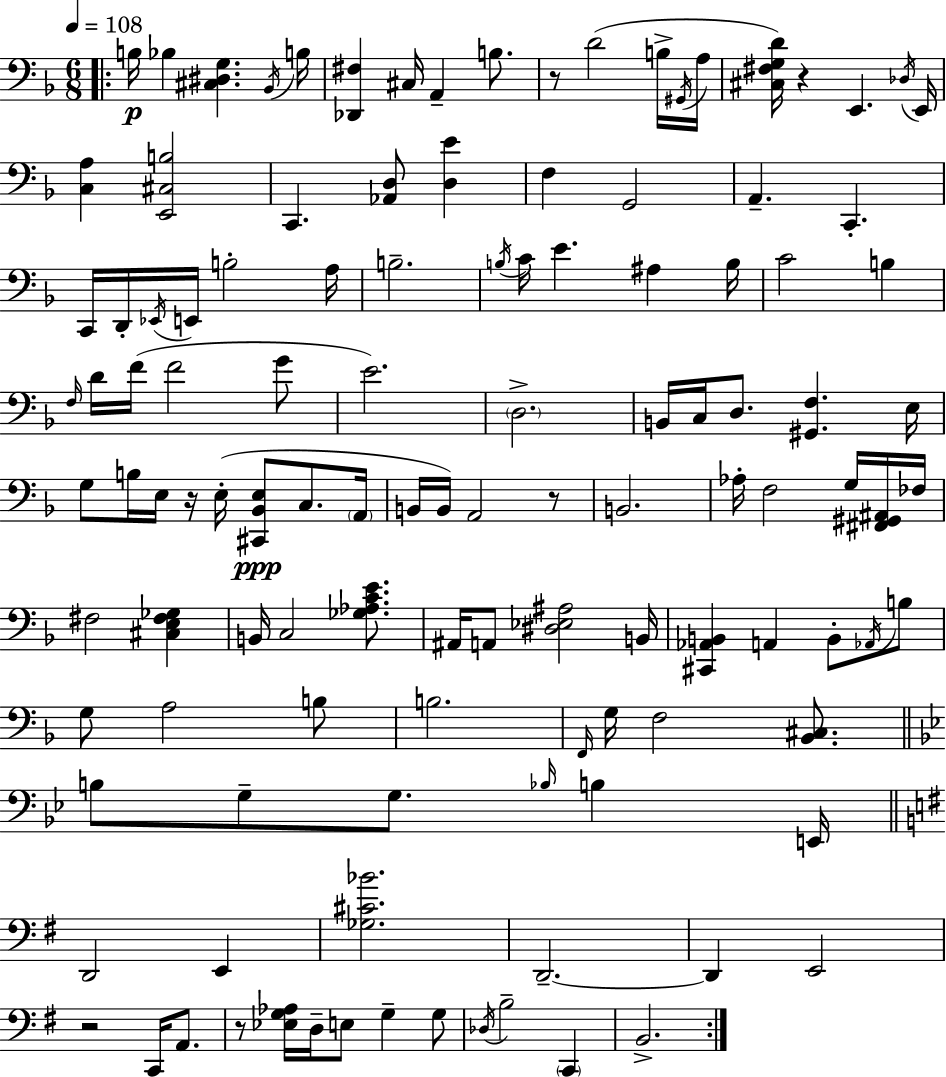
B3/s Bb3/q [C#3,D#3,G3]/q. {Bb2/s} B3/s [Db2,F#3]/q C#3/s A2/q B3/e. R/e D4/h B3/s {G#2/s} A3/s [C#3,F#3,G3,D4]/s R/q E2/q. {Db3/s} E2/s [C3,A3]/q [E2,C#3,B3]/h C2/q. [Ab2,D3]/e [D3,E4]/q F3/q G2/h A2/q. C2/q. C2/s D2/s {Eb2/s} E2/s B3/h A3/s B3/h. {B3/s} C4/s E4/q. A#3/q B3/s C4/h B3/q {F3/s} D4/s F4/s F4/h G4/e E4/h. D3/h. B2/s C3/s D3/e. [G#2,F3]/q. E3/s G3/e B3/s E3/s R/s E3/s [C#2,Bb2,E3]/e C3/e. A2/s B2/s B2/s A2/h R/e B2/h. Ab3/s F3/h G3/s [F#2,G#2,A#2]/s Fb3/s F#3/h [C#3,E3,F#3,Gb3]/q B2/s C3/h [Gb3,Ab3,C4,E4]/e. A#2/s A2/e [D#3,Eb3,A#3]/h B2/s [C#2,Ab2,B2]/q A2/q B2/e {Ab2/s} B3/e G3/e A3/h B3/e B3/h. {F2/s} G3/s F3/h [Bb2,C#3]/e. B3/e G3/e G3/e. {Bb3/s} B3/q E2/s D2/h E2/q [Gb3,C#4,Bb4]/h. D2/h. D2/q E2/h R/h C2/s A2/e. R/e [Eb3,G3,Ab3]/s D3/s E3/e G3/q G3/e {Db3/s} B3/h C2/q B2/h.